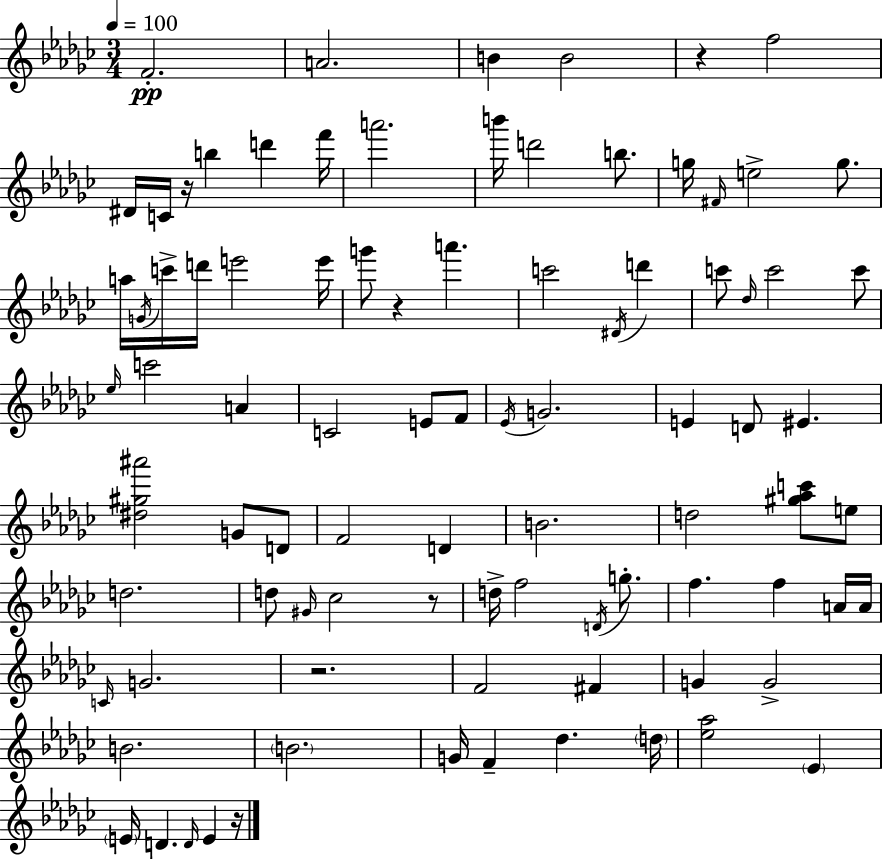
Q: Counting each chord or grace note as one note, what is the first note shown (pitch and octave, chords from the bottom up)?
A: F4